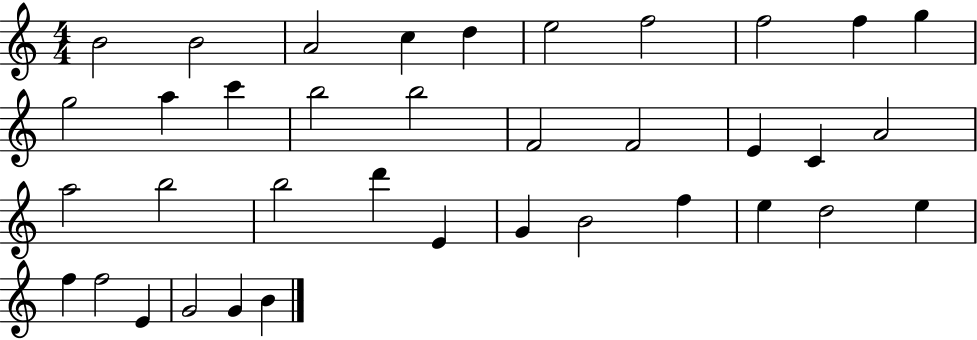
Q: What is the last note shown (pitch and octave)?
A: B4